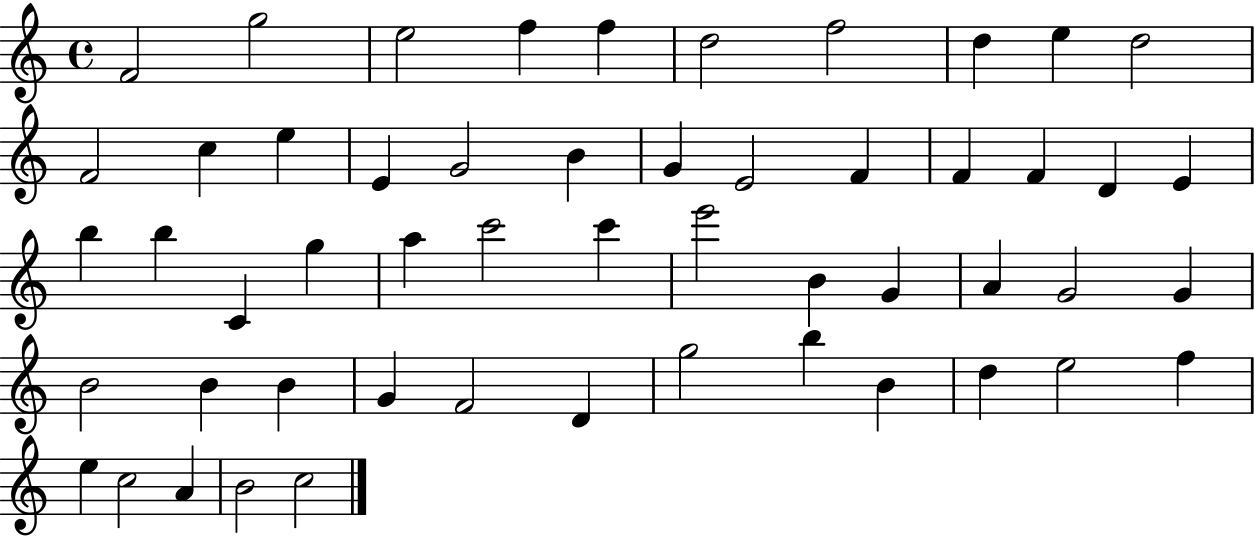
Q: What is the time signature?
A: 4/4